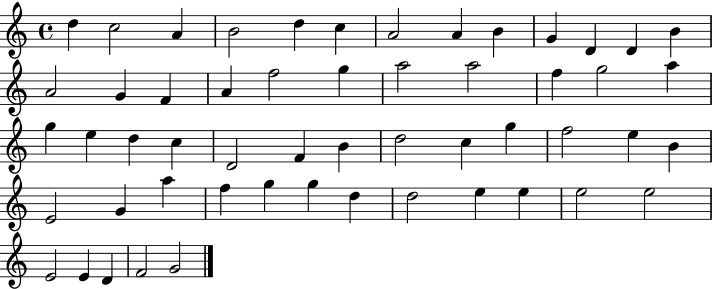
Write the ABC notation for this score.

X:1
T:
M:C
L:1/8
K:C
d2 c4 A2 | B4 d2 c2 | A4 A2 B2 | G2 D2 D2 B2 |
A4 G2 F2 | A2 f4 g2 | a4 a4 | f2 g4 a2 |
g2 e2 d2 c2 | D4 F2 B2 | d4 c2 g2 | f4 e2 B2 |
E4 G2 a2 | f2 g2 g2 d2 | d4 e2 e2 | e4 e4 |
E4 E2 D2 | F4 G4 |]